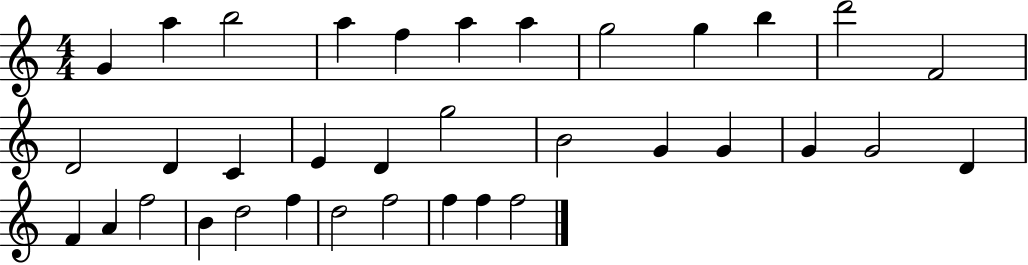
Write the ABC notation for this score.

X:1
T:
M:4/4
L:1/8
K:C
G2 a2 b4 | a2 f2 a2 a2 | g4 g2 b2 | d'4 F4 |
D4 D2 C2 | E2 D2 g4 | B4 G2 G2 | G2 G4 D2 |
F2 A2 f4 | B2 d4 f2 | d4 f4 | f2 f2 f4 |]